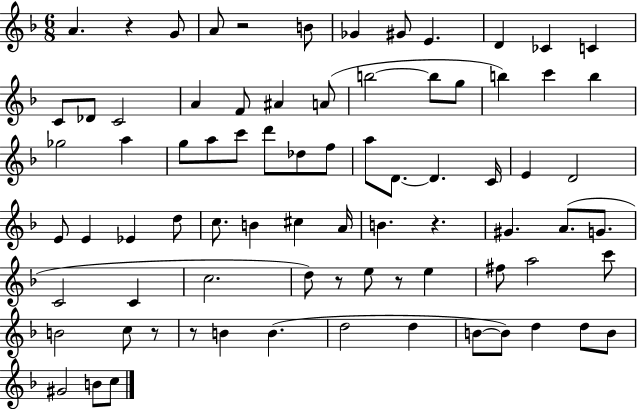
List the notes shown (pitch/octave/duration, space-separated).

A4/q. R/q G4/e A4/e R/h B4/e Gb4/q G#4/e E4/q. D4/q Cb4/q C4/q C4/e Db4/e C4/h A4/q F4/e A#4/q A4/e B5/h B5/e G5/e B5/q C6/q B5/q Gb5/h A5/q G5/e A5/e C6/e D6/e Db5/e F5/e A5/e D4/e. D4/q. C4/s E4/q D4/h E4/e E4/q Eb4/q D5/e C5/e. B4/q C#5/q A4/s B4/q. R/q. G#4/q. A4/e. G4/e. C4/h C4/q C5/h. D5/e R/e E5/e R/e E5/q F#5/e A5/h C6/e B4/h C5/e R/e R/e B4/q B4/q. D5/h D5/q B4/e B4/e D5/q D5/e B4/e G#4/h B4/e C5/e